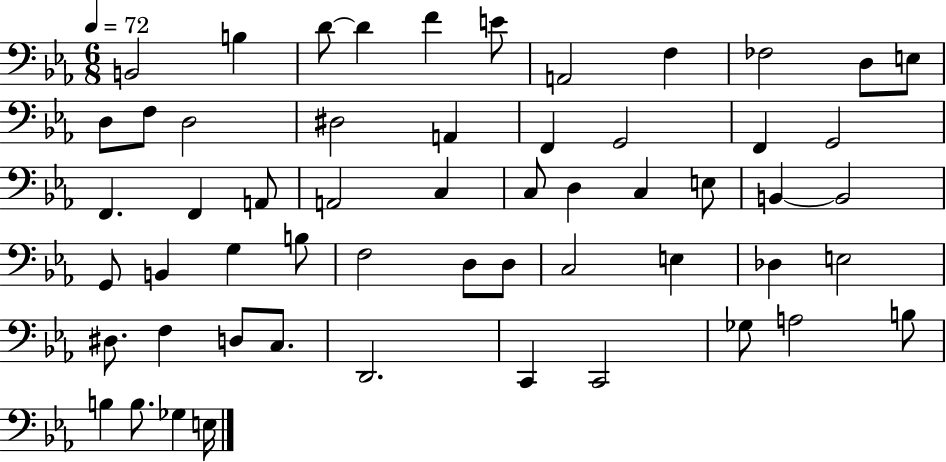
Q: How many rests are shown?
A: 0